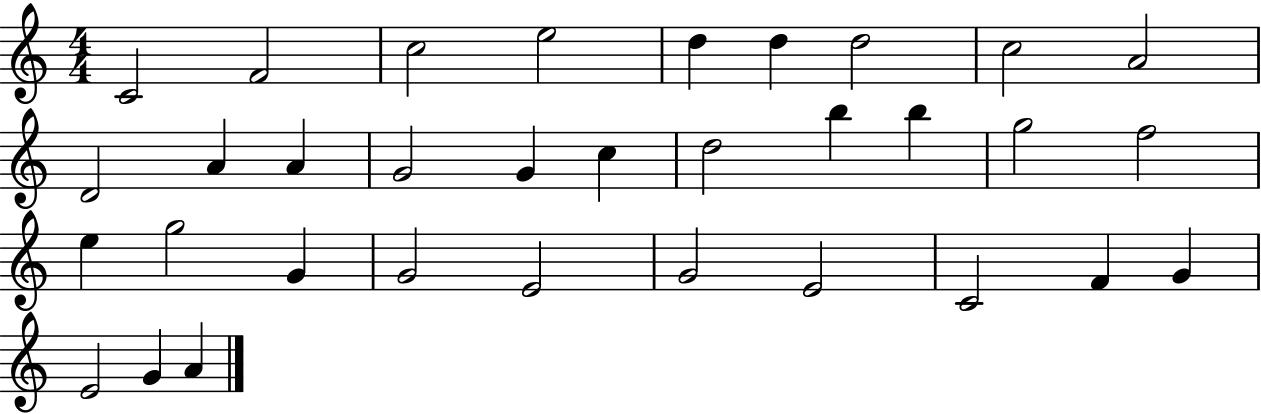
C4/h F4/h C5/h E5/h D5/q D5/q D5/h C5/h A4/h D4/h A4/q A4/q G4/h G4/q C5/q D5/h B5/q B5/q G5/h F5/h E5/q G5/h G4/q G4/h E4/h G4/h E4/h C4/h F4/q G4/q E4/h G4/q A4/q